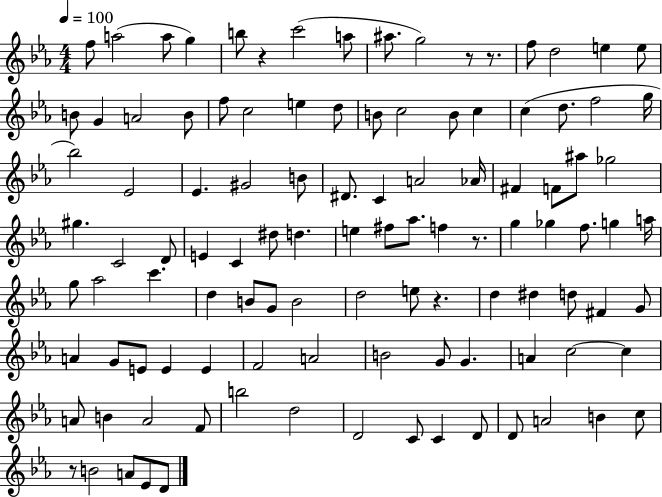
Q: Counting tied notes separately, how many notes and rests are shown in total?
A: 109